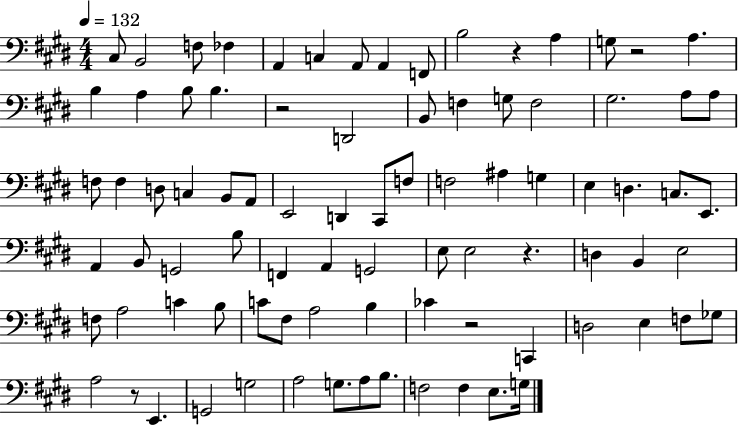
X:1
T:
M:4/4
L:1/8
Q:1/4=132
K:E clef=bass
C, B,,4 =F, _F,2 | A,,2 =C,2 A,, A,,2 =F,, | B,4 z2 A,2 | =G, z4 A,3 |
B,2 A,2 B, B,3 | z4 =D,,4 | B,, =F,2 =G, =F,4 | G,6 A, A, |
=F, =F,2 =D, =C,2 B,, A,, | E,,4 =D,,2 C,, =F, | =F,4 ^A,2 =G,2 | E,2 =D,3 =C,3/2 E,,3/2 |
A,,2 B,, =G,,4 B, | =F,,2 A,,2 =G,,4 | E, E,4 z3 | =D,2 B,,2 E,4 |
=F, A,4 =C2 B, | =C F, A,4 B,2 | _C2 z4 =C,,2 | =D,4 E,2 =F, _G, |
A,4 z E,,3 | =G,,4 =G,4 | A,4 =G,3/2 A, B,3/2 | =F,4 =F,2 E,3/2 =G,/2 |]